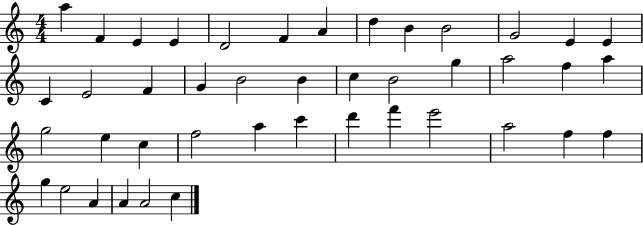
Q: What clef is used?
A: treble